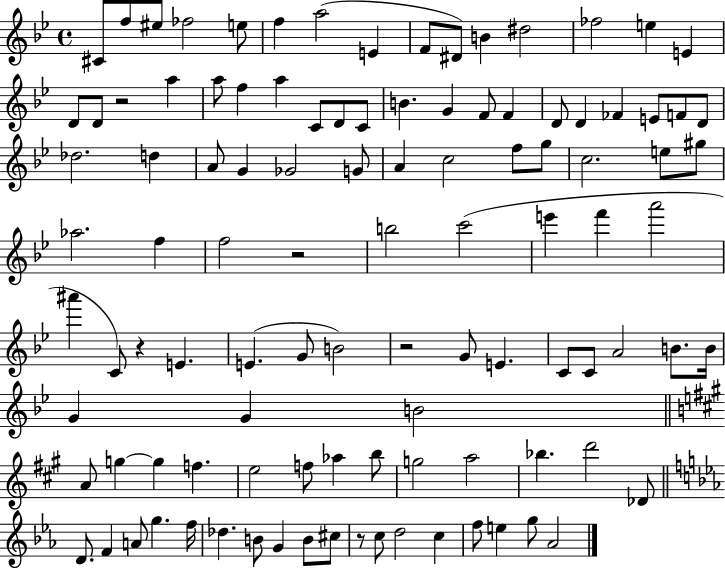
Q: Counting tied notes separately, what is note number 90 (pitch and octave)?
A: Db5